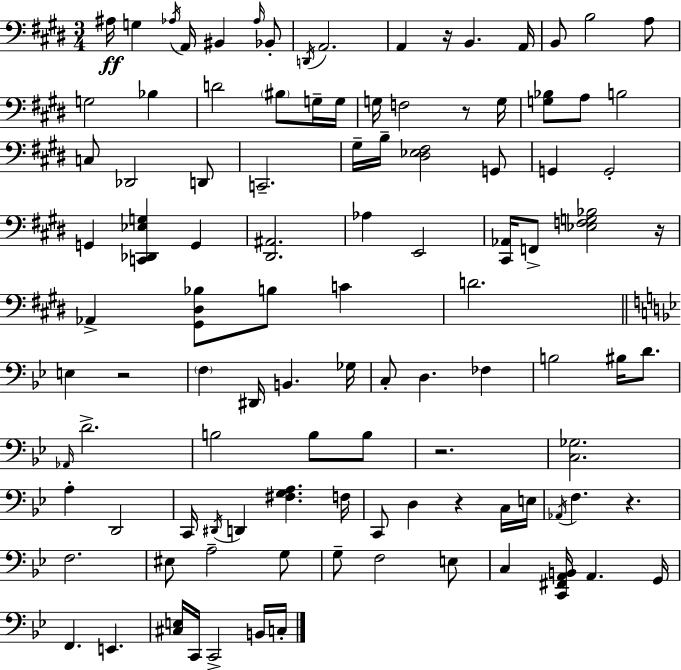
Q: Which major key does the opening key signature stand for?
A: E major